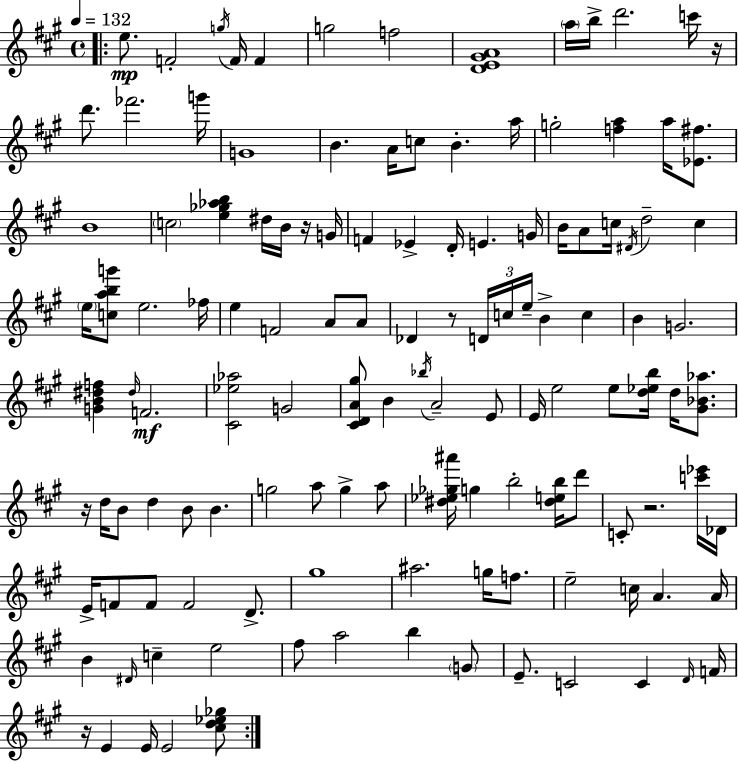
{
  \clef treble
  \time 4/4
  \defaultTimeSignature
  \key a \major
  \tempo 4 = 132
  \repeat volta 2 { \bar ".|:" e''8.\mp f'2-. \acciaccatura { g''16 } f'16 f'4 | g''2 f''2 | <d' e' gis' a'>1 | \parenthesize a''16 b''16-> d'''2. c'''16 r16 | \break d'''8. fes'''2. g'''16 | g'1 | b'4. a'16 c''8 b'4.-. a''16 | g''2-. <f'' a''>4 a''16 <ees' fis''>8. | \break b'1 | \parenthesize c''2 <e'' ges'' aes'' b''>4 dis''16 b'16 r16 g'16 | f'4 ees'4-> d'16-. e'4. g'16 | b'16 a'8 c''16 \acciaccatura { dis'16 } d''2-- c''4 | \break \parenthesize e''16 <c'' a'' b'' g'''>8 e''2. fes''16 | e''4 f'2 a'8 a'8 | des'4 r8 \tuplet 3/2 { d'16 c''16 e''16-- } b'4-> c''4 | b'4 g'2. | \break <g' b' dis'' f''>4 \grace { dis''16 } f'2.\mf | <cis' ees'' aes''>2 g'2 | <cis' d' a' gis''>8 b'4 \acciaccatura { bes''16 } a'2-- e'8 | e'16 e''2 e''8 <d'' ees'' b''>16 d''16 <gis' bes' aes''>8. | \break r16 d''16 b'8 d''4 b'8 b'4. | g''2 a''8 g''4-> a''8 | <dis'' ees'' ges'' ais'''>16 g''4 b''2-. <dis'' e'' b''>16 d'''8 | c'8-. r2. <c''' ees'''>16 des'16 | \break e'16-> f'8 f'8 f'2 d'8.-> | gis''1 | ais''2. g''16 f''8. | e''2-- c''16 a'4. a'16 | \break b'4 \grace { dis'16 } c''4-- e''2 | fis''8 a''2 b''4 \parenthesize g'8 | e'8.-- c'2 c'4 \grace { d'16 } f'16 | r16 e'4 e'16 e'2 <cis'' d'' ees'' ges''>8 | \break }
}